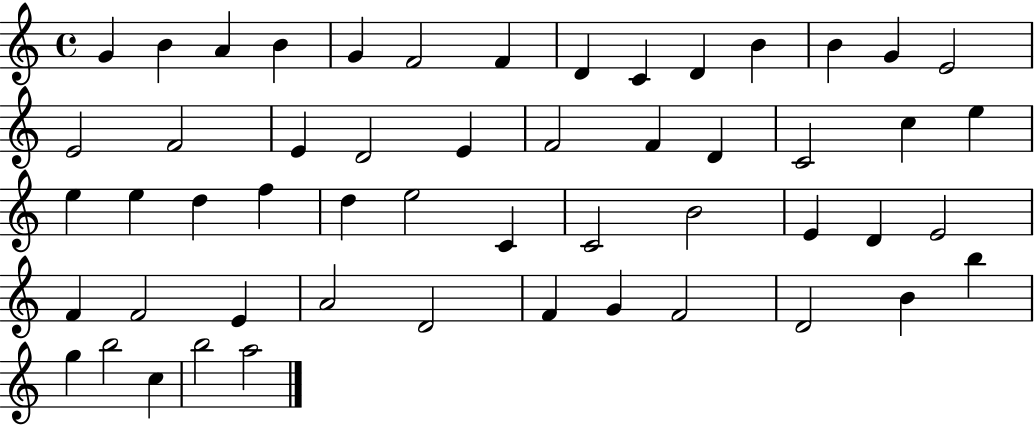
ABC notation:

X:1
T:
M:C
L:1/8
K:C
G2 B2 A2 B2 | G2 F4 F2 | D2 C2 D2 B2 | B2 G2 E4 |
E4 F4 | E2 D4 E2 | F4 F2 D2 | C4 c2 e2 |
e2 e2 d2 f2 | d2 e4 C2 | C4 B4 | E2 D2 E4 |
F2 F4 E2 | A4 D4 | F2 G2 F4 | D4 B2 b2 |
g2 b4 c2 | b4 a4 |]